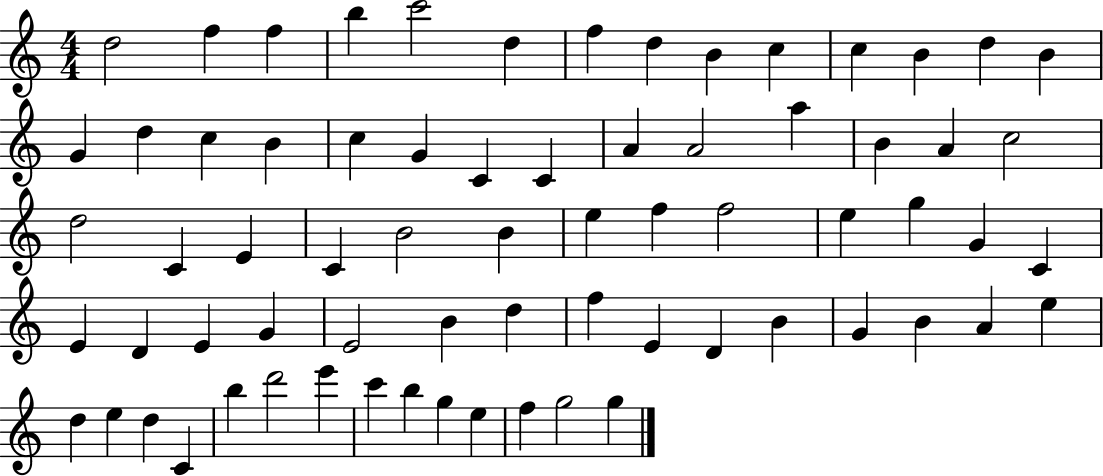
D5/h F5/q F5/q B5/q C6/h D5/q F5/q D5/q B4/q C5/q C5/q B4/q D5/q B4/q G4/q D5/q C5/q B4/q C5/q G4/q C4/q C4/q A4/q A4/h A5/q B4/q A4/q C5/h D5/h C4/q E4/q C4/q B4/h B4/q E5/q F5/q F5/h E5/q G5/q G4/q C4/q E4/q D4/q E4/q G4/q E4/h B4/q D5/q F5/q E4/q D4/q B4/q G4/q B4/q A4/q E5/q D5/q E5/q D5/q C4/q B5/q D6/h E6/q C6/q B5/q G5/q E5/q F5/q G5/h G5/q